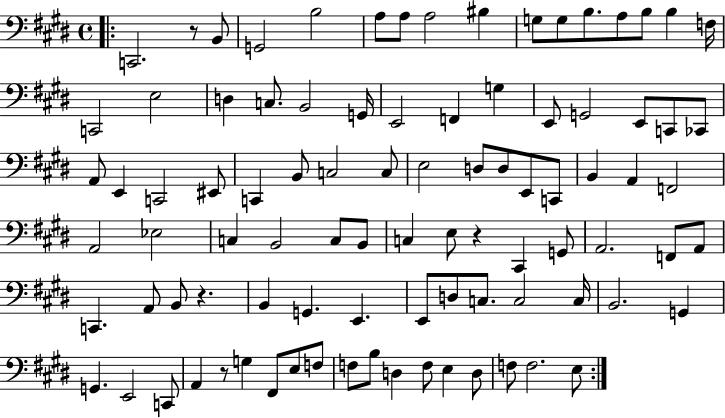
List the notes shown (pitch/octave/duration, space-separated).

C2/h. R/e B2/e G2/h B3/h A3/e A3/e A3/h B#3/q G3/e G3/e B3/e. A3/e B3/e B3/q F3/s C2/h E3/h D3/q C3/e. B2/h G2/s E2/h F2/q G3/q E2/e G2/h E2/e C2/e Cb2/e A2/e E2/q C2/h E#2/e C2/q B2/e C3/h C3/e E3/h D3/e D3/e E2/e C2/e B2/q A2/q F2/h A2/h Eb3/h C3/q B2/h C3/e B2/e C3/q E3/e R/q C#2/q G2/e A2/h. F2/e A2/e C2/q. A2/e B2/e R/q. B2/q G2/q. E2/q. E2/e D3/e C3/e. C3/h C3/s B2/h. G2/q G2/q. E2/h C2/e A2/q R/e G3/q F#2/e E3/e F3/e F3/e B3/e D3/q F3/e E3/q D3/e F3/e F3/h. E3/e